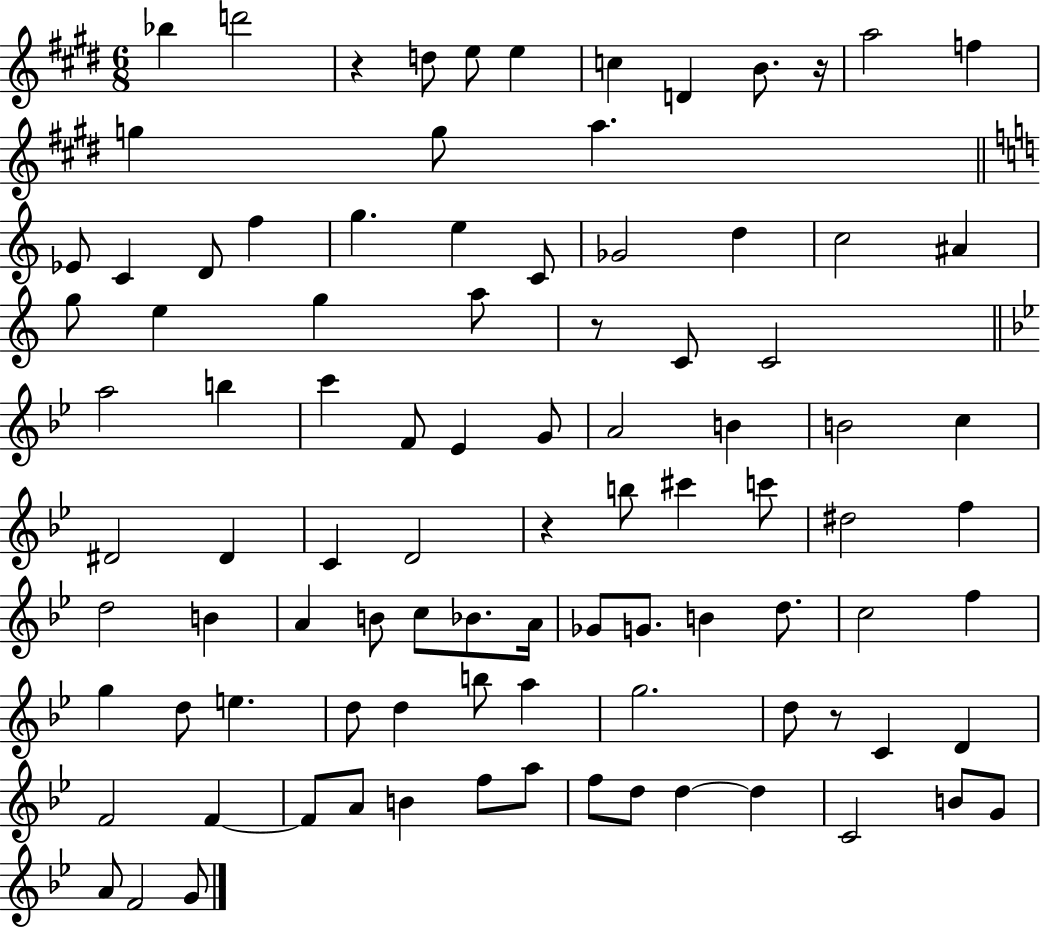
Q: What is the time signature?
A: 6/8